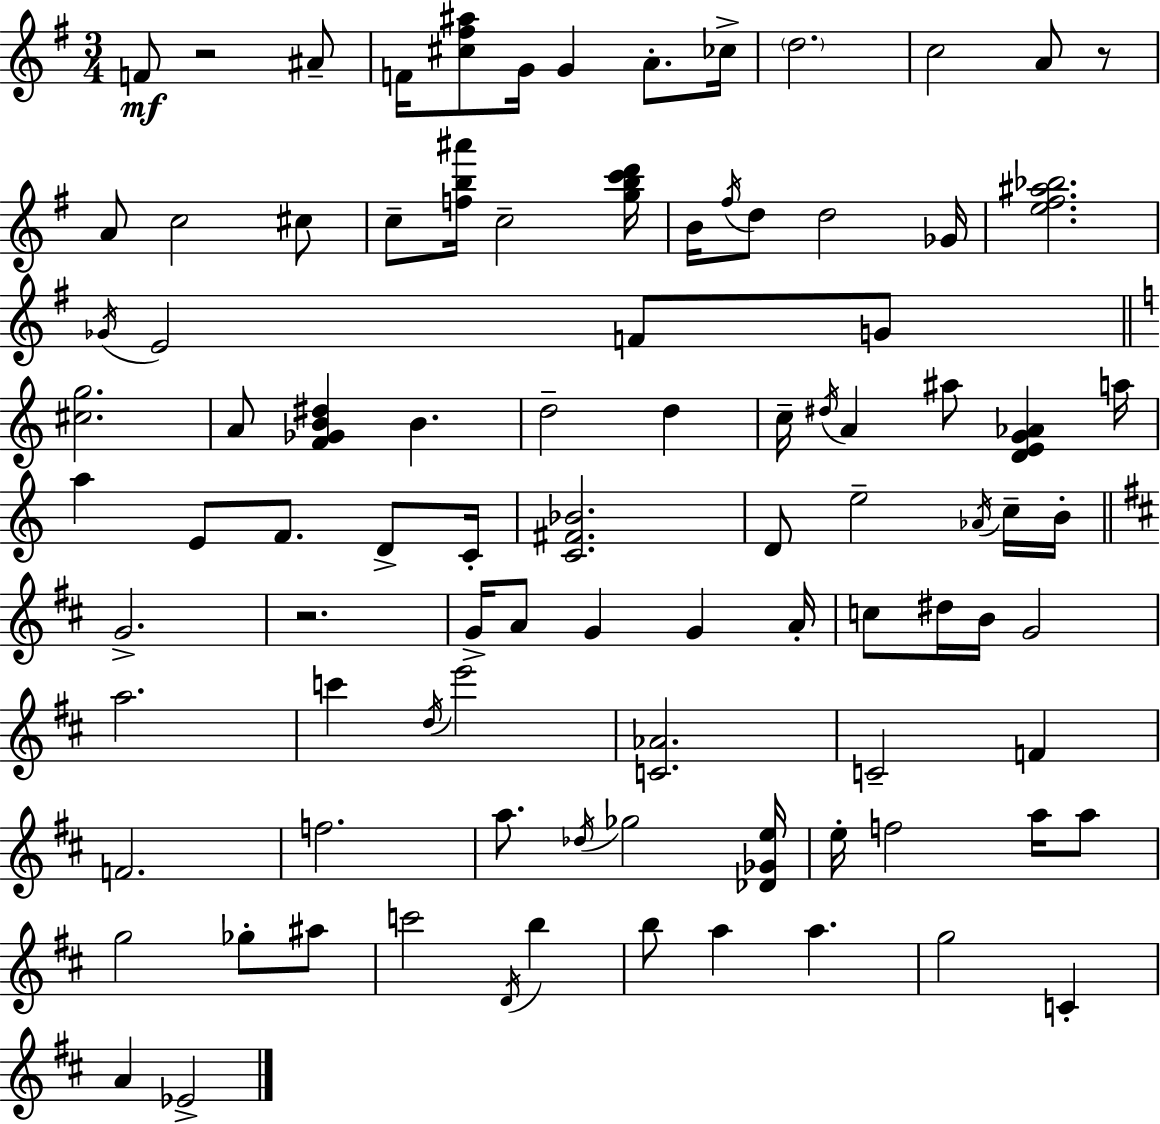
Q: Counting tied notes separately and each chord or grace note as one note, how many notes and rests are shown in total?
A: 94